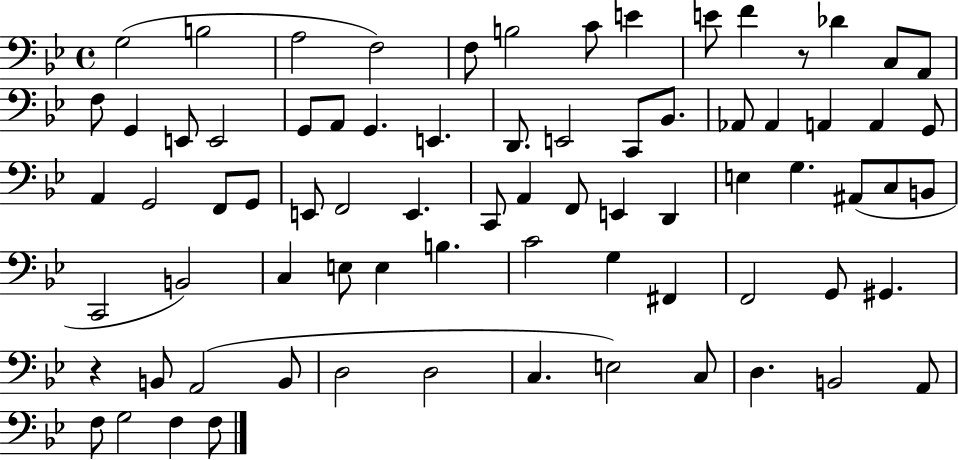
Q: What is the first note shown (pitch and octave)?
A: G3